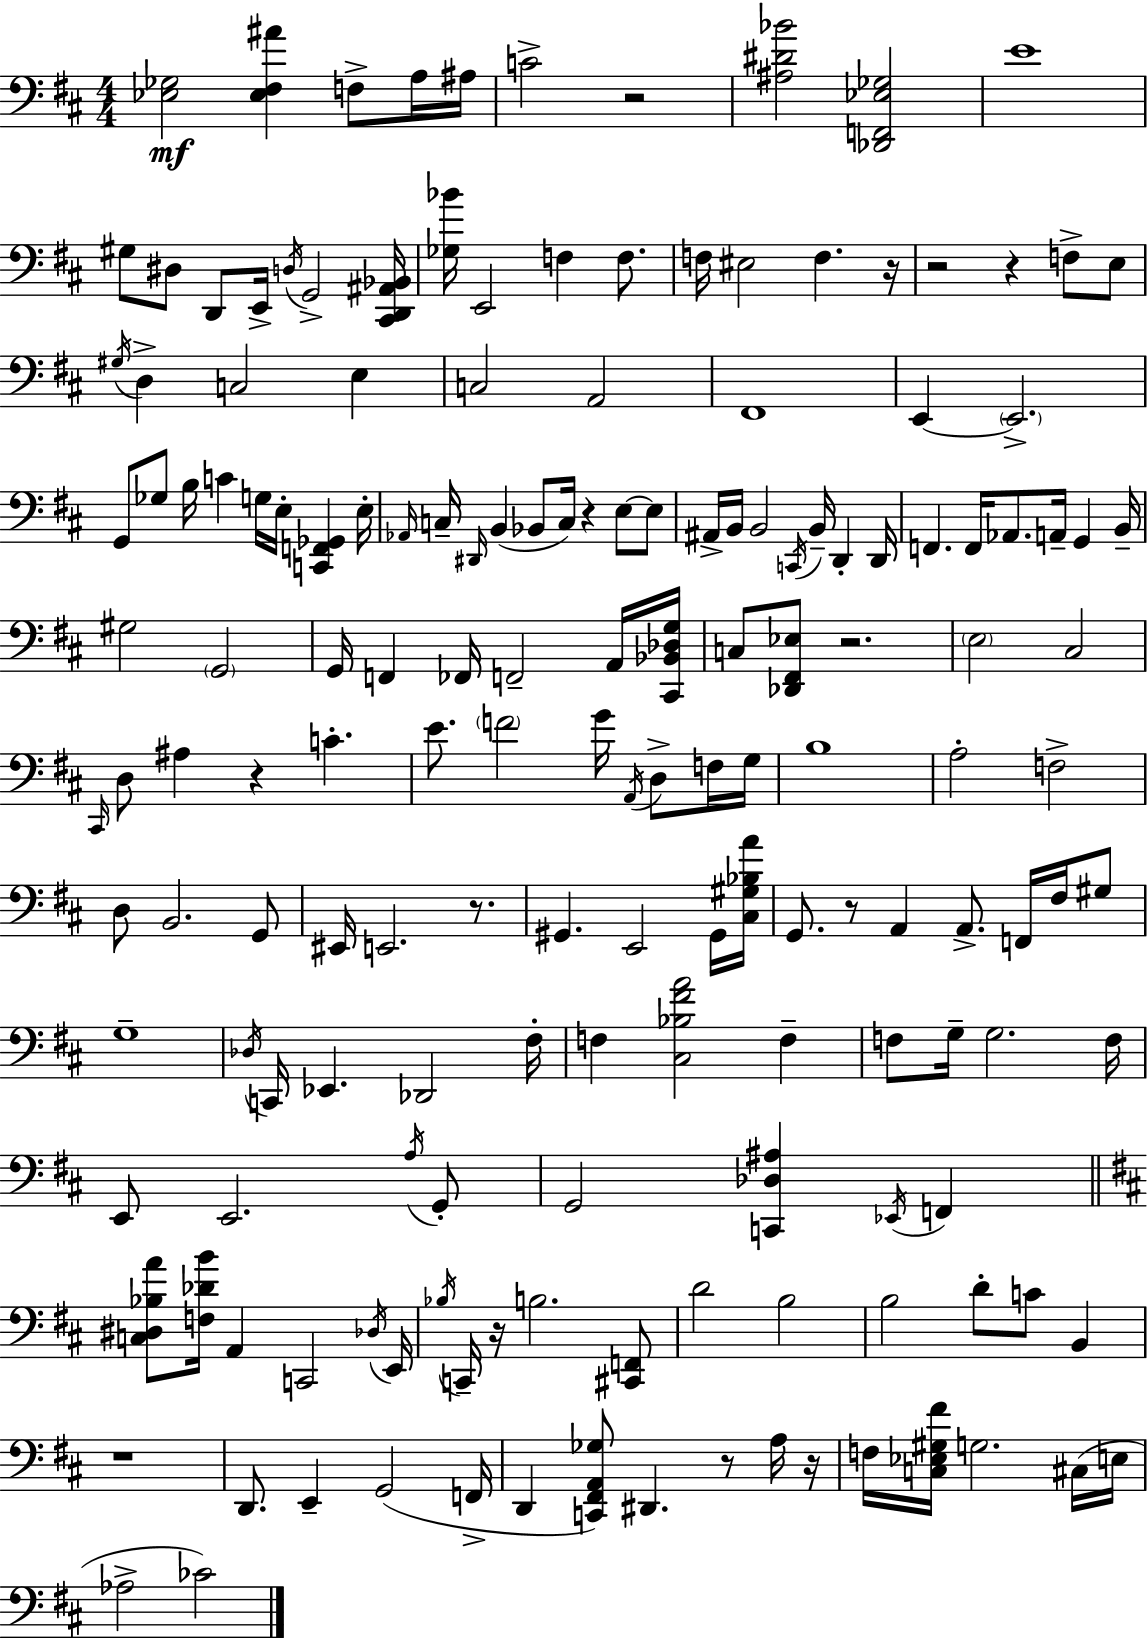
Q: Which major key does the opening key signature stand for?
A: D major